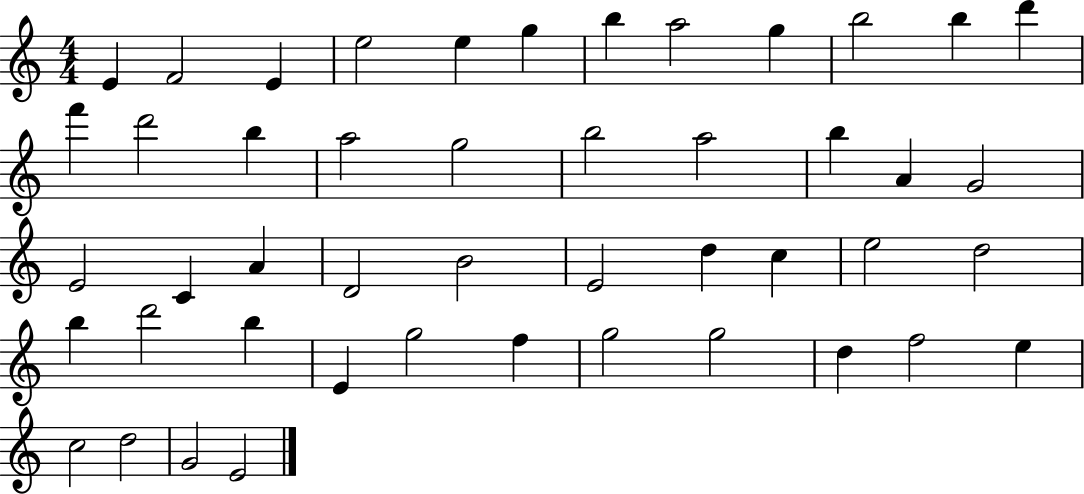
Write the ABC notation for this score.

X:1
T:
M:4/4
L:1/8
K:C
E2 F4 E2 | e4 e2 g2 | b2 a4 g2 | b4 b2 d'2 |
f'2 d'4 b2 | a4 g4 | b4 a4 | b2 A2 G4 |
E4 C2 A2 | D4 B4 | E4 d2 c2 | e4 d4 |
b2 d'4 b2 | E2 g4 f2 | g4 g4 | d2 f4 e2 |
c4 d4 | G4 E4 |]